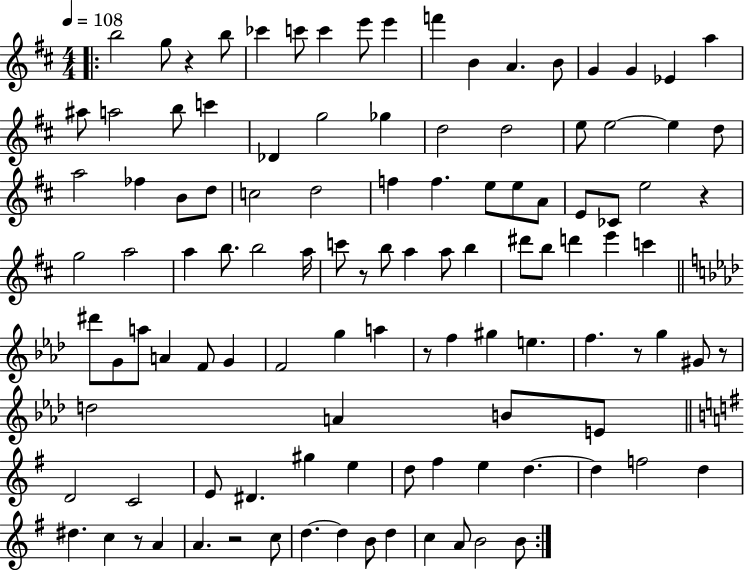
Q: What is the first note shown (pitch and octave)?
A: B5